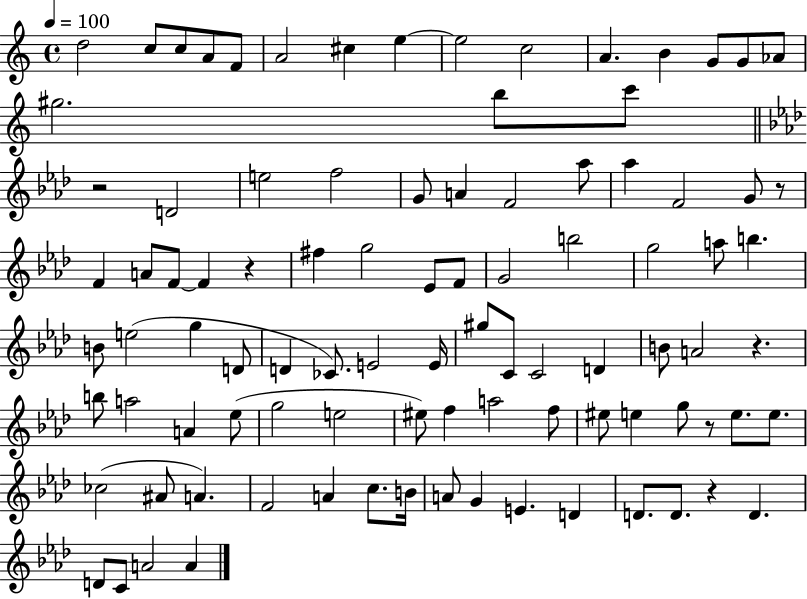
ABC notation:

X:1
T:
M:C
L:1/8
Q:1/4=100
K:C
d4 c c A F | A4 ^c2 e2- | e4 c4 | A3 B2 G G _A |
^g6 b c' ||
K:Fm
z4 =D4 | =e4 f4 | G =A2 F4 _a | a2 F4 G z |
F2 =A F- F2 z2 | ^f2 g4 E =F | G4 =b4 | g4 =a =b3 |
=B (=e4 g2 =D | =D2 _C3/2) =E4 =E/2 | ^g C C4 =D2 | =B =A4 z3 |
=b =a4 =A2 (e | g4 =e4 | ^e) f2 =a4 f | ^e =e2 g z =e3/2 =e3/2 |
(_c4 ^A =A3) | F4 =A2 c3/2 =B/2 | =A G2 =E3 =D2 | =D3/2 =D3/2 z2 =D3 |
=D C =A4 =A2 |]